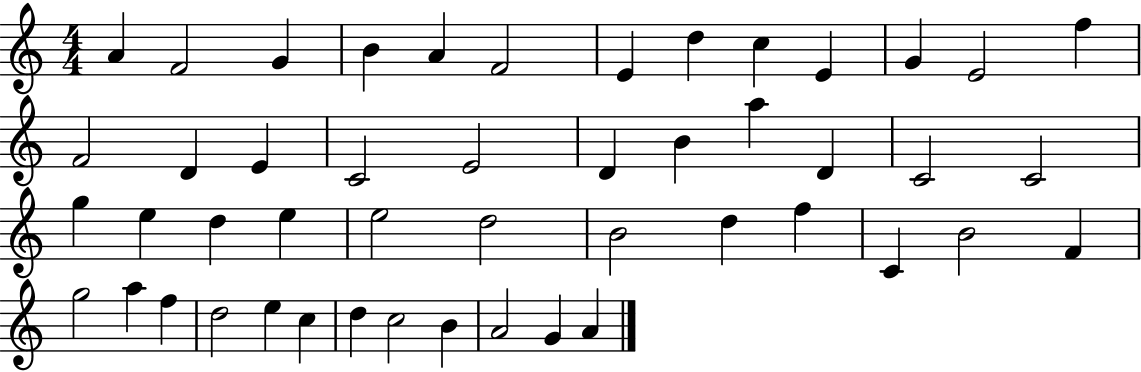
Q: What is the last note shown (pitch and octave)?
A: A4